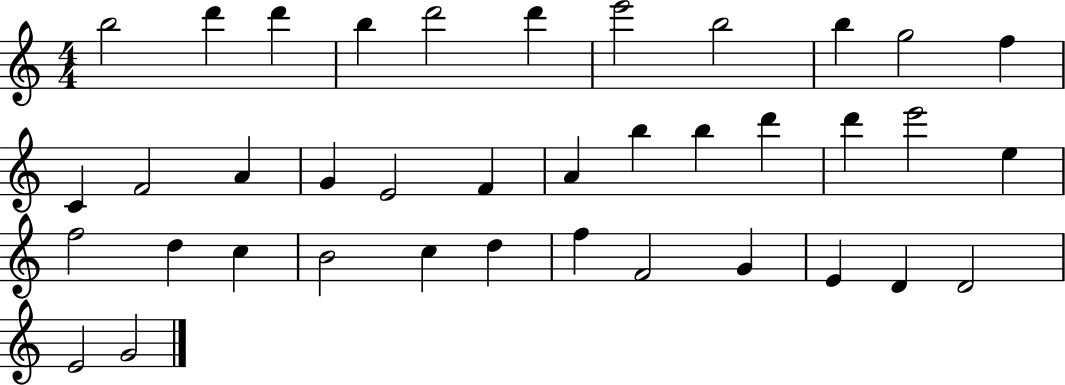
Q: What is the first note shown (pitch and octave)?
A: B5